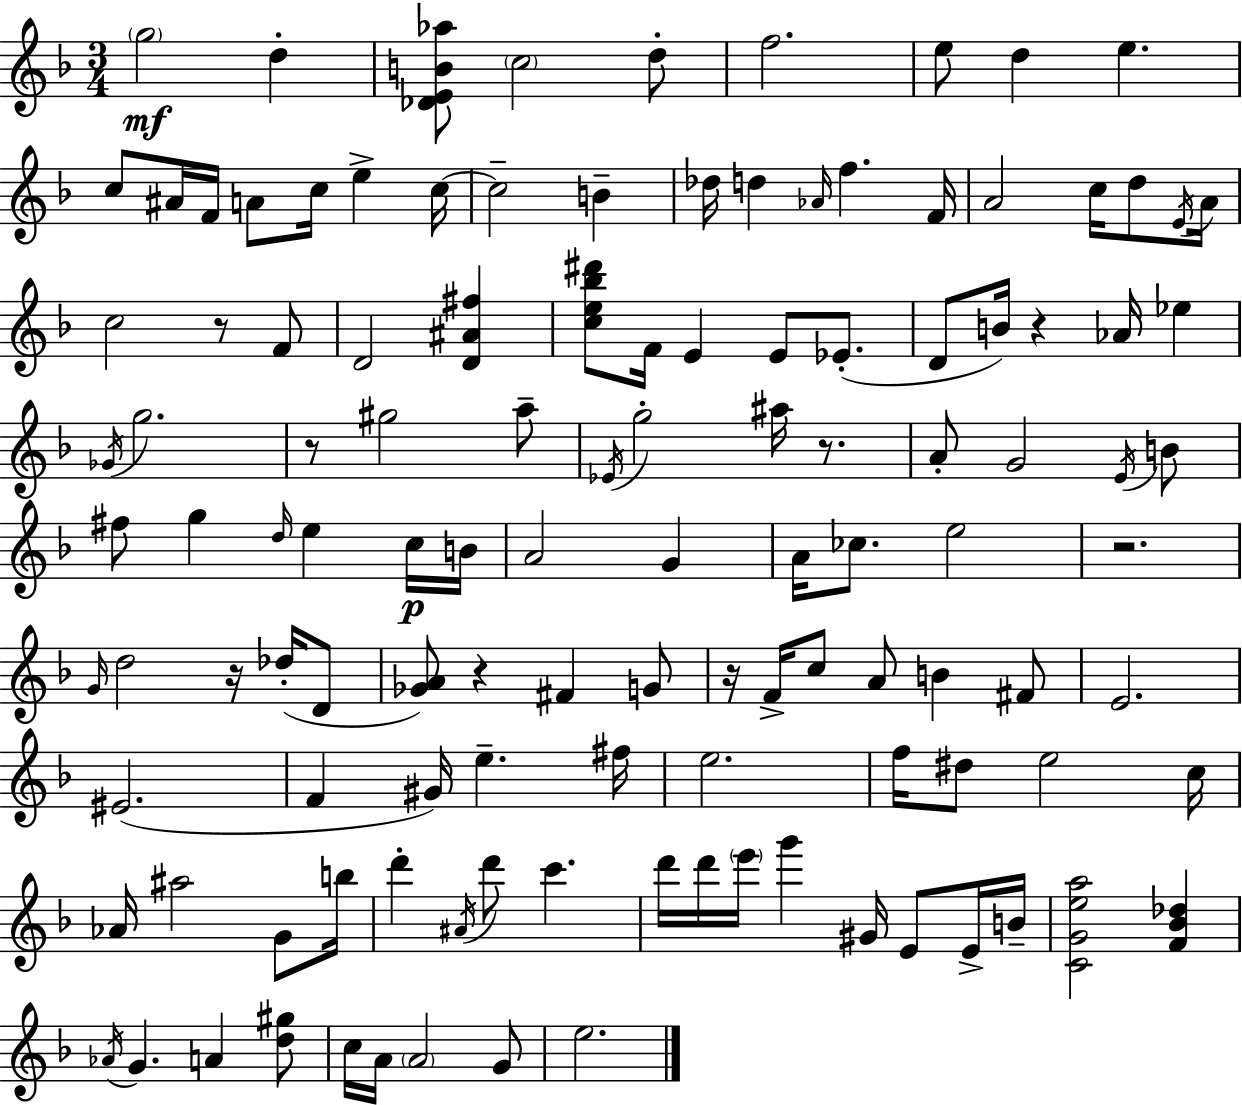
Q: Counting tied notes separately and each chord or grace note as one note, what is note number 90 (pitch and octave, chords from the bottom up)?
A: B5